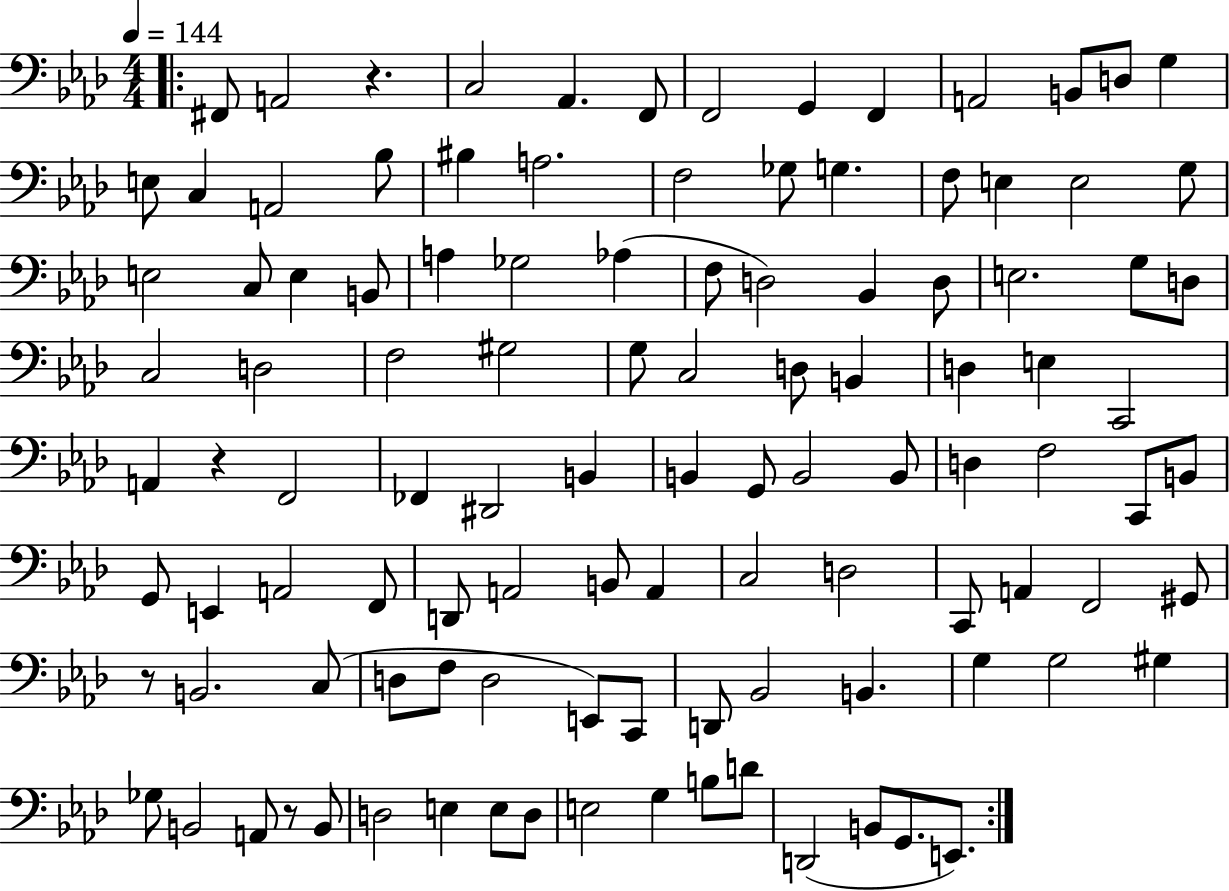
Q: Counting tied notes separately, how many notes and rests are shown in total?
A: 110